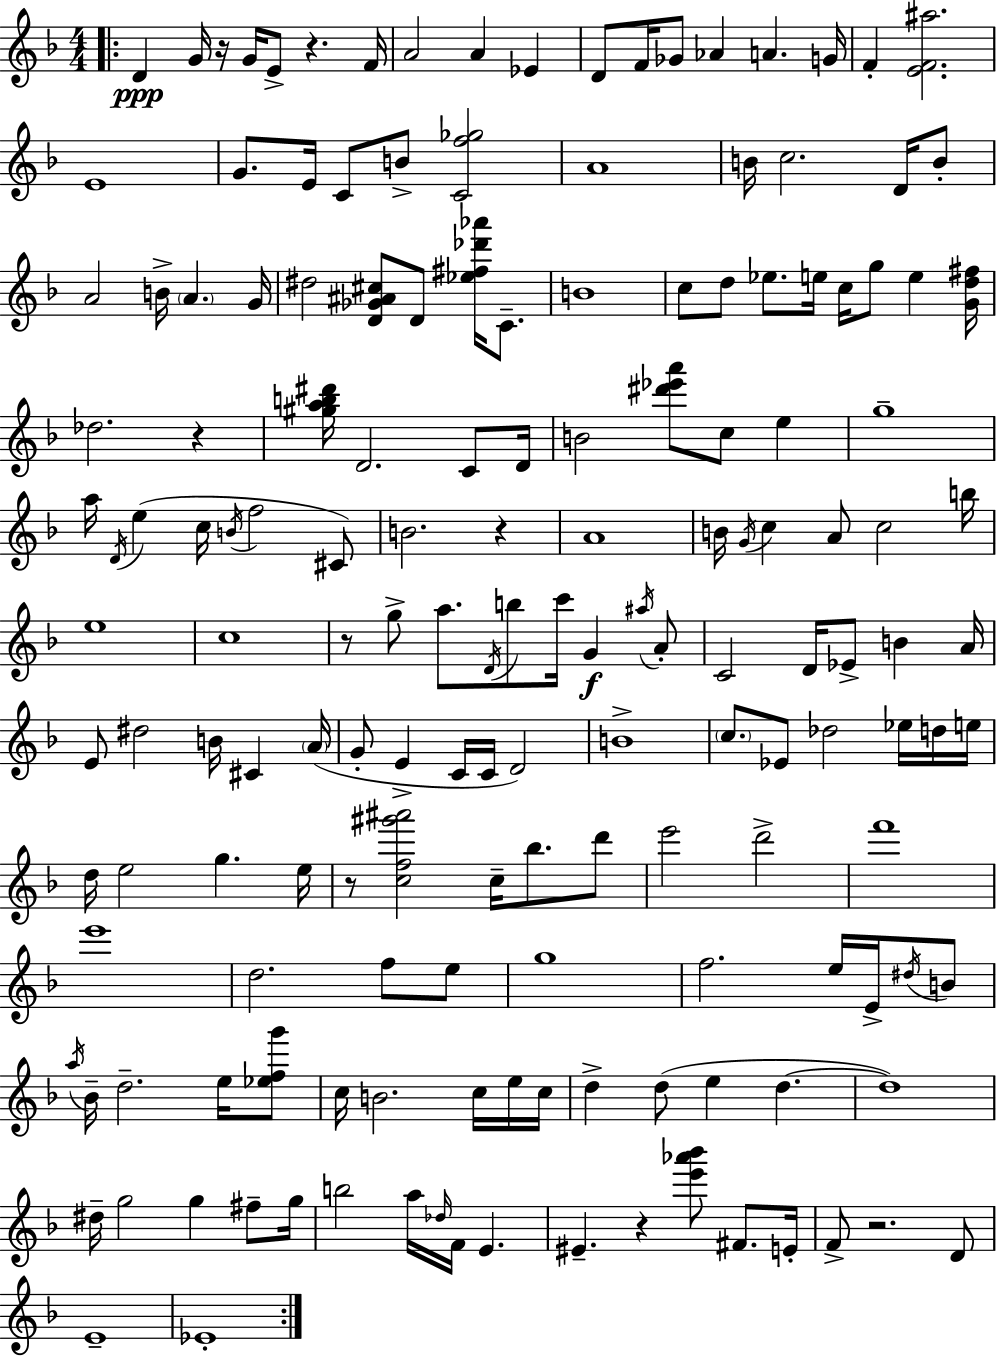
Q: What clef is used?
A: treble